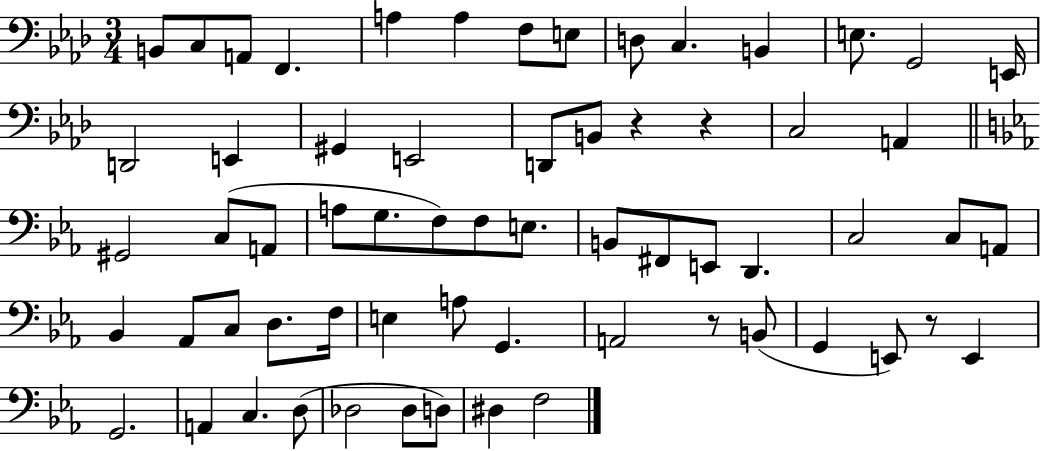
B2/e C3/e A2/e F2/q. A3/q A3/q F3/e E3/e D3/e C3/q. B2/q E3/e. G2/h E2/s D2/h E2/q G#2/q E2/h D2/e B2/e R/q R/q C3/h A2/q G#2/h C3/e A2/e A3/e G3/e. F3/e F3/e E3/e. B2/e F#2/e E2/e D2/q. C3/h C3/e A2/e Bb2/q Ab2/e C3/e D3/e. F3/s E3/q A3/e G2/q. A2/h R/e B2/e G2/q E2/e R/e E2/q G2/h. A2/q C3/q. D3/e Db3/h Db3/e D3/e D#3/q F3/h